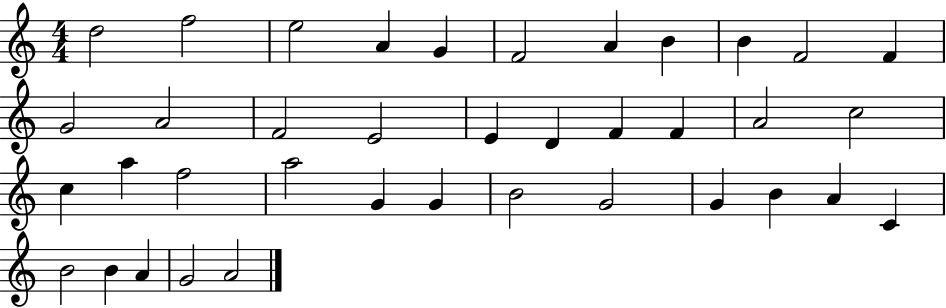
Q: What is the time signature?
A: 4/4